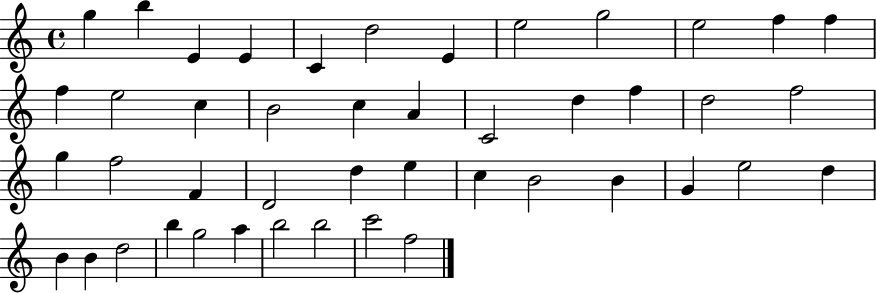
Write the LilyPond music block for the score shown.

{
  \clef treble
  \time 4/4
  \defaultTimeSignature
  \key c \major
  g''4 b''4 e'4 e'4 | c'4 d''2 e'4 | e''2 g''2 | e''2 f''4 f''4 | \break f''4 e''2 c''4 | b'2 c''4 a'4 | c'2 d''4 f''4 | d''2 f''2 | \break g''4 f''2 f'4 | d'2 d''4 e''4 | c''4 b'2 b'4 | g'4 e''2 d''4 | \break b'4 b'4 d''2 | b''4 g''2 a''4 | b''2 b''2 | c'''2 f''2 | \break \bar "|."
}